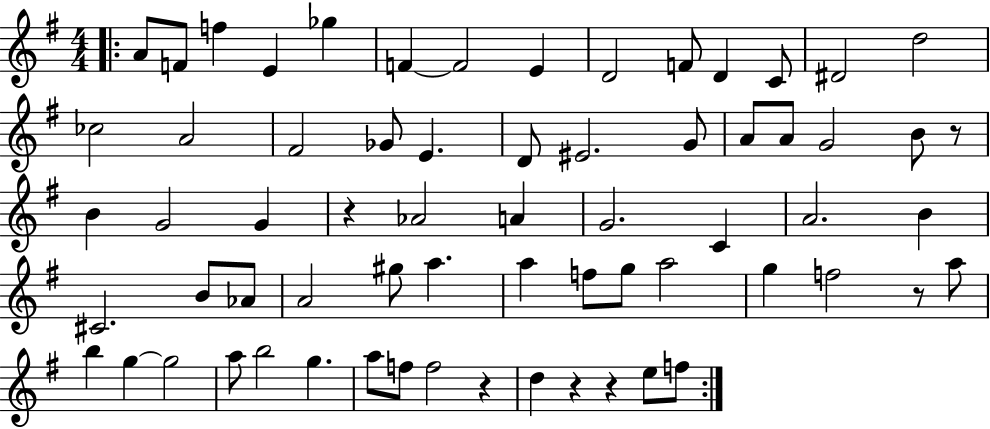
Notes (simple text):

A4/e F4/e F5/q E4/q Gb5/q F4/q F4/h E4/q D4/h F4/e D4/q C4/e D#4/h D5/h Cb5/h A4/h F#4/h Gb4/e E4/q. D4/e E#4/h. G4/e A4/e A4/e G4/h B4/e R/e B4/q G4/h G4/q R/q Ab4/h A4/q G4/h. C4/q A4/h. B4/q C#4/h. B4/e Ab4/e A4/h G#5/e A5/q. A5/q F5/e G5/e A5/h G5/q F5/h R/e A5/e B5/q G5/q G5/h A5/e B5/h G5/q. A5/e F5/e F5/h R/q D5/q R/q R/q E5/e F5/e